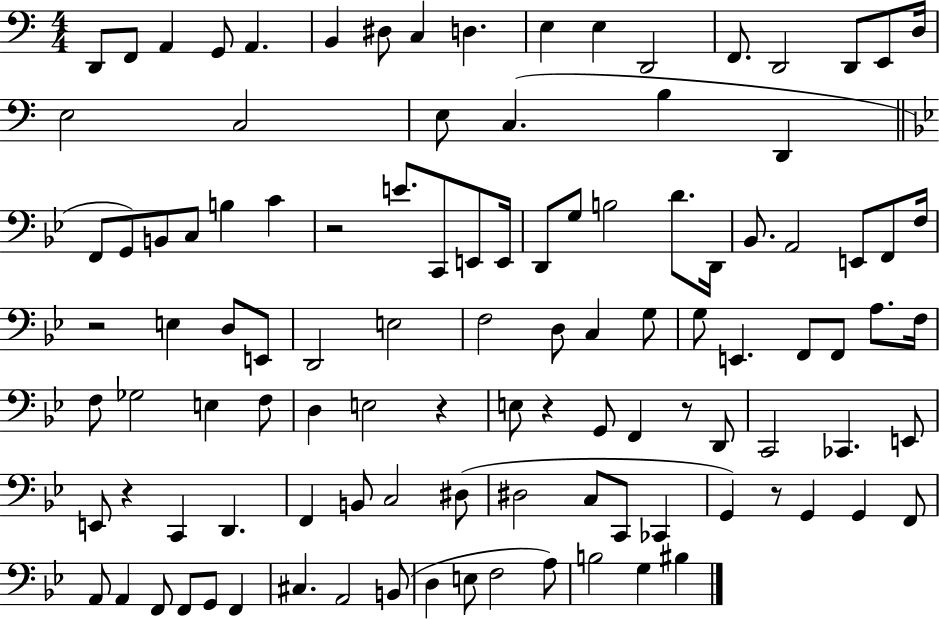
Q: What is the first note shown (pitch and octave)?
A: D2